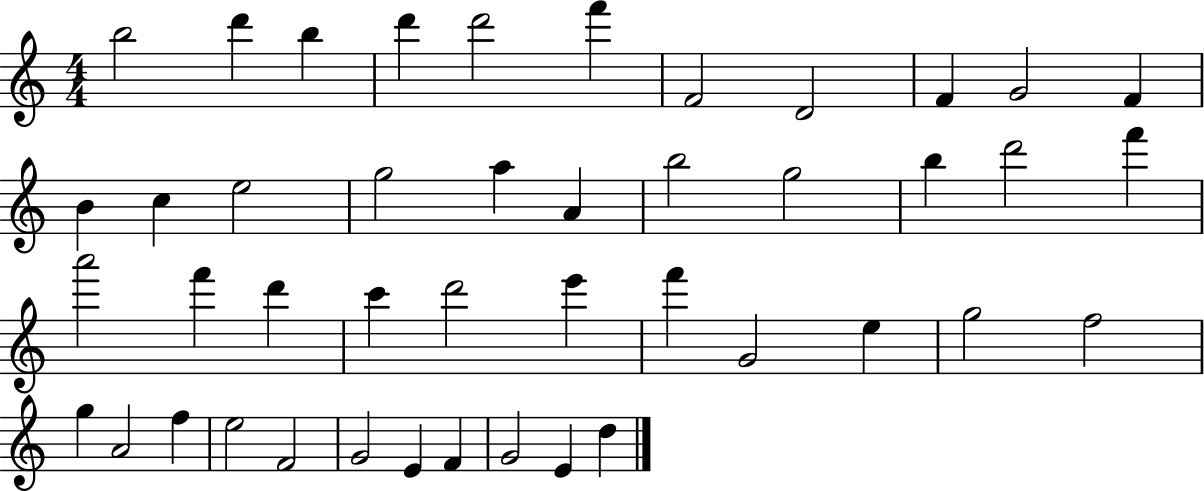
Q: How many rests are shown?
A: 0